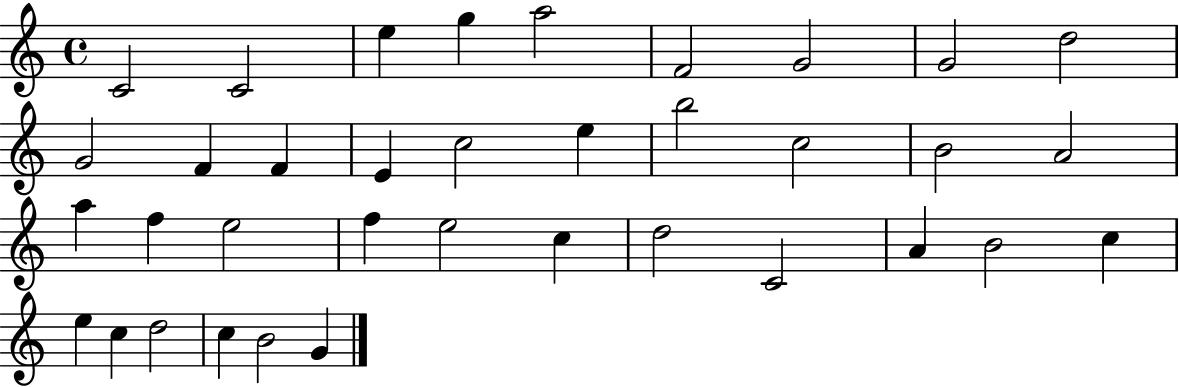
X:1
T:
M:C
L:1/8
K:C
C4 C4 | e2 g2 a4 | F4 G4 | G4 d4 |
G4 F2 F2 | E2 c4 e2 | b4 c4 | B4 A4 |
a2 f2 e4 | f2 e4 c2 | d4 C4 | A2 B4 c2 |
e2 c2 d4 | c2 B4 G2 |]